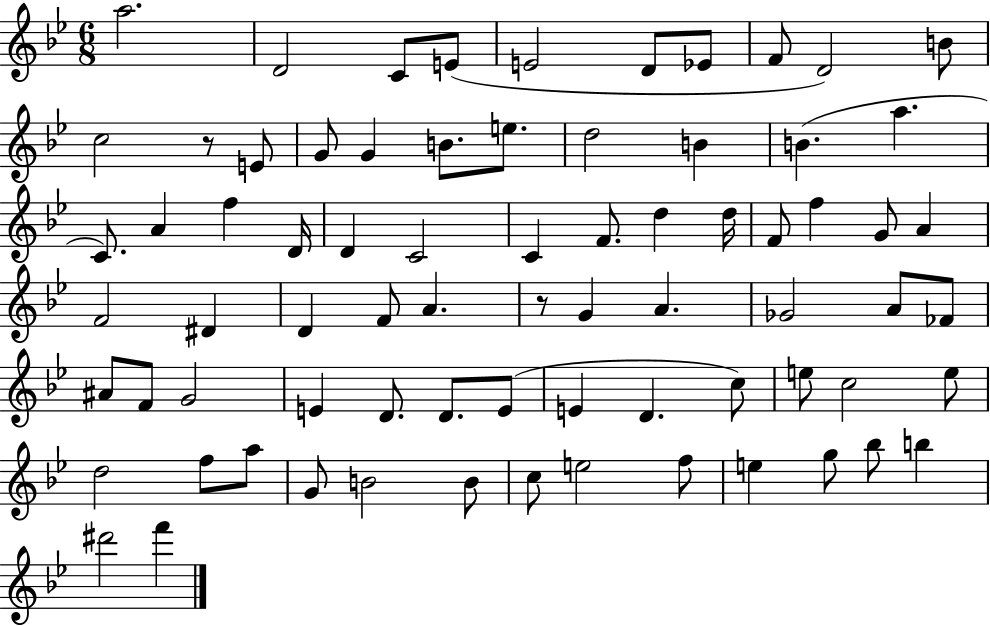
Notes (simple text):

A5/h. D4/h C4/e E4/e E4/h D4/e Eb4/e F4/e D4/h B4/e C5/h R/e E4/e G4/e G4/q B4/e. E5/e. D5/h B4/q B4/q. A5/q. C4/e. A4/q F5/q D4/s D4/q C4/h C4/q F4/e. D5/q D5/s F4/e F5/q G4/e A4/q F4/h D#4/q D4/q F4/e A4/q. R/e G4/q A4/q. Gb4/h A4/e Fb4/e A#4/e F4/e G4/h E4/q D4/e. D4/e. E4/e E4/q D4/q. C5/e E5/e C5/h E5/e D5/h F5/e A5/e G4/e B4/h B4/e C5/e E5/h F5/e E5/q G5/e Bb5/e B5/q D#6/h F6/q